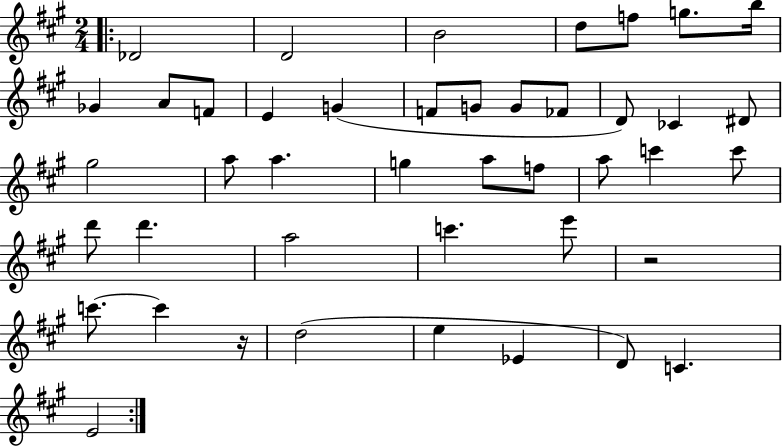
{
  \clef treble
  \numericTimeSignature
  \time 2/4
  \key a \major
  \repeat volta 2 { \bar ".|:" des'2 | d'2 | b'2 | d''8 f''8 g''8. b''16 | \break ges'4 a'8 f'8 | e'4 g'4( | f'8 g'8 g'8 fes'8 | d'8) ces'4 dis'8 | \break gis''2 | a''8 a''4. | g''4 a''8 f''8 | a''8 c'''4 c'''8 | \break d'''8 d'''4. | a''2 | c'''4. e'''8 | r2 | \break c'''8.~ c'''4 r16 | d''2( | e''4 ees'4 | d'8) c'4. | \break e'2 | }
}